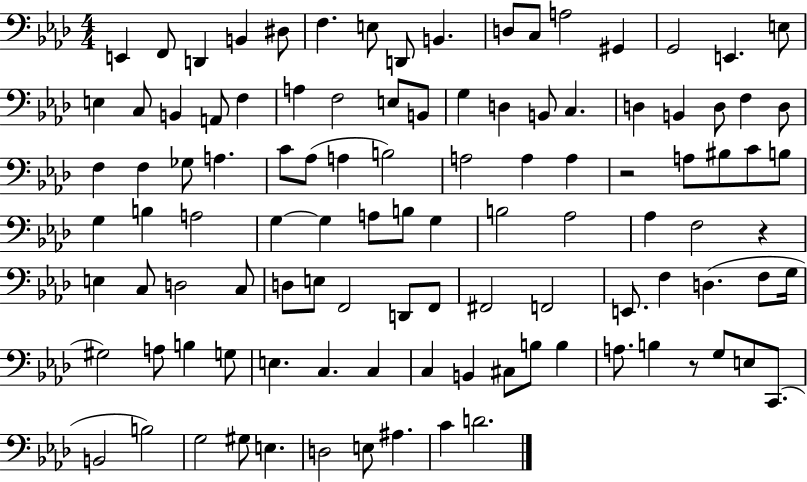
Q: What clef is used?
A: bass